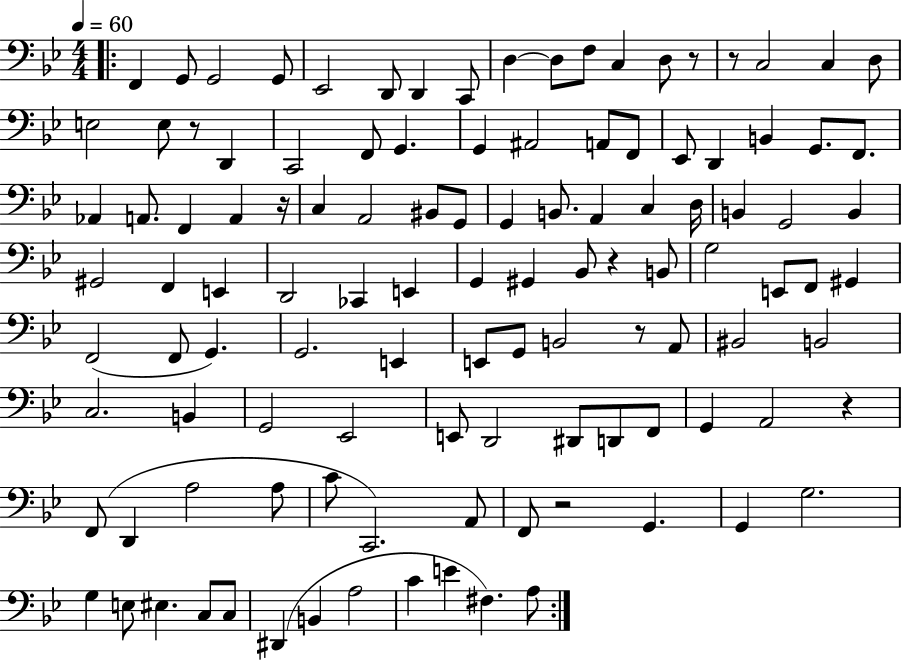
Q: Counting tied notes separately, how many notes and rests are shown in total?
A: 114